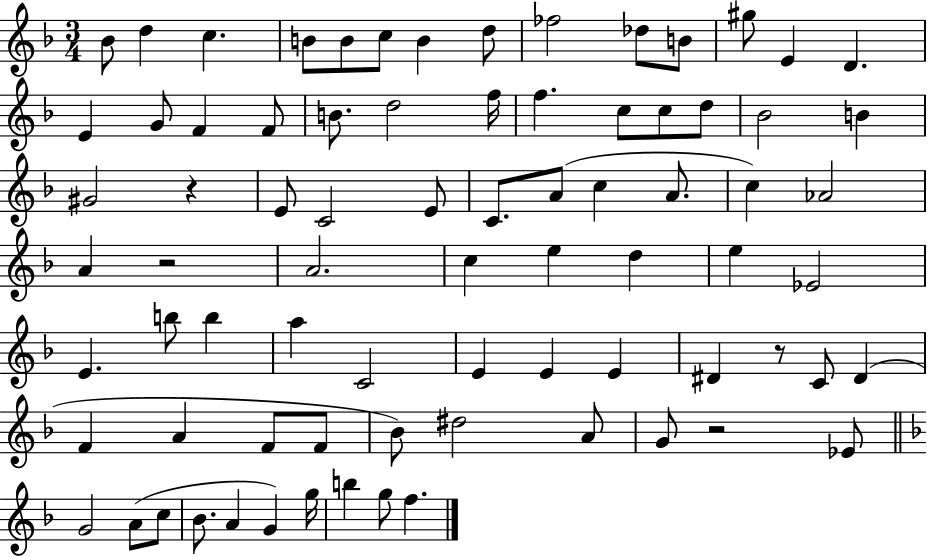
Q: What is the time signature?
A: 3/4